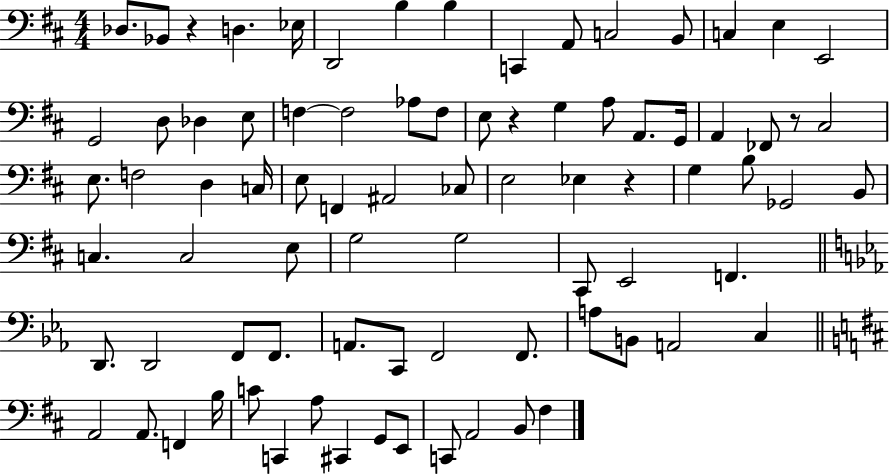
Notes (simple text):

Db3/e. Bb2/e R/q D3/q. Eb3/s D2/h B3/q B3/q C2/q A2/e C3/h B2/e C3/q E3/q E2/h G2/h D3/e Db3/q E3/e F3/q F3/h Ab3/e F3/e E3/e R/q G3/q A3/e A2/e. G2/s A2/q Fb2/e R/e C#3/h E3/e. F3/h D3/q C3/s E3/e F2/q A#2/h Cb3/e E3/h Eb3/q R/q G3/q B3/e Gb2/h B2/e C3/q. C3/h E3/e G3/h G3/h C#2/e E2/h F2/q. D2/e. D2/h F2/e F2/e. A2/e. C2/e F2/h F2/e. A3/e B2/e A2/h C3/q A2/h A2/e. F2/q B3/s C4/e C2/q A3/e C#2/q G2/e E2/e C2/e A2/h B2/e F#3/q